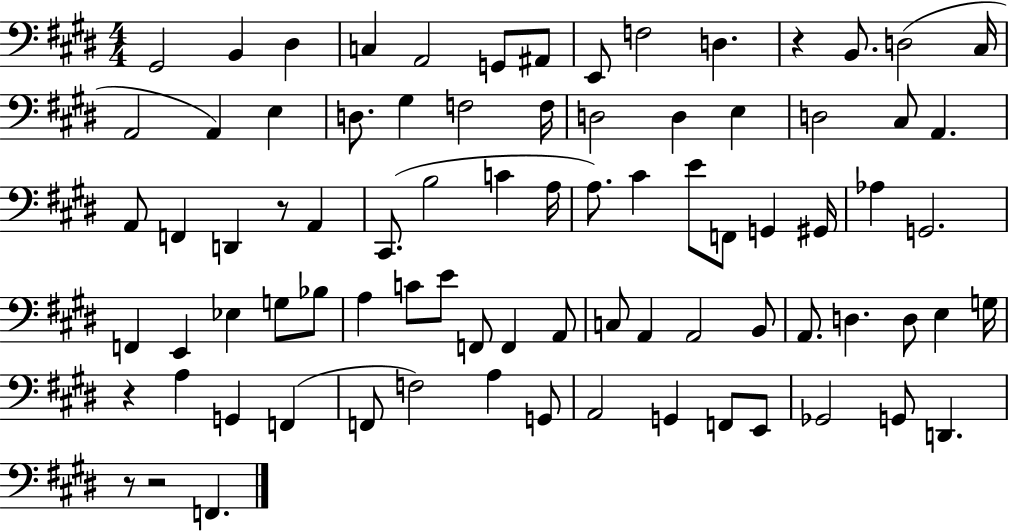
X:1
T:
M:4/4
L:1/8
K:E clef=bass
G,,4 B,,2 D,2 | =C,2 A,,4 =G,, ^A,, | E,, =F,4 =D,3 | z2 B,,3/2 (=D,4 C,/2 |
A,,4 A,,2) E,2 | =D,3/2 G,2 =F,4 =F,/2 | =D,4 =D,2 E,2 | =D,4 C, A,,3 |
A,, =F,,2 =D,,2 z A,,2 | (C,,3/2 B,4 =C2 A,/2 | A,3/2) C2 E =F,, =G,,2 ^G,,/2 | _A,2 =G,,6 |
=F,,2 E,,2 _E,2 =G, _B, | A,2 =C E =F,, =F,,2 A,, | =C, A,,2 A,,4 B,, | A,,3/2 =D,3 =D, E,2 =G,/2 |
z2 A,2 =G,,2 (=F,,2 | =F,, =F,4) A,2 =G,, | A,,4 =G,,2 =F,, E,, | _G,,4 =G,, =D,,3 |
z z4 =F,,3 |]